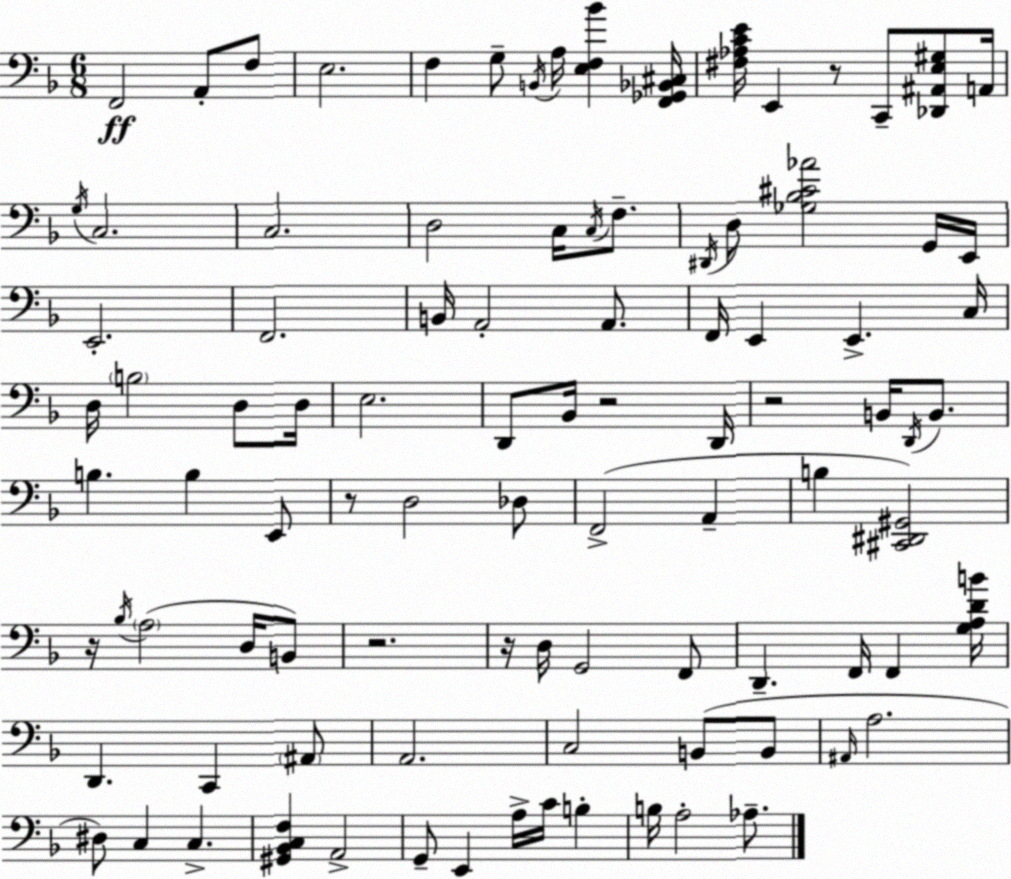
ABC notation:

X:1
T:
M:6/8
L:1/8
K:Dm clef=bass
!ff!F,,4 .A,, F, | E,6 | F,2 !tenuto!G, {/=B,,/2} A,/2 [E,F,_B]2 [F,,_G,,_B,,^C,]/2 | [^F,_A,CE]/2 E,,2 z !tenuto!C,, [_D,,^A,,E,^G,] =A,,/2 |
{/G,/2} C,6 | C,6 | D,4 C,/2 {/C,/2} !tenuto!F,3/2 | {/^D,,/2} =D, [_G,B,^C_A]4 =G,,/2 E,,/2 |
.E,,6 | F,,6 | =B,,/2 .A,,4 A,,3/2 | F,,/2 E,,2 !accent!E,,3 C,/2 |
D,/2 =B,4 D, D,/2 | E,6 | D,, B,,/2 z4 D,,/2 | z4 =B,,/2 {/D,,/2} =B,,3/2 |
=B,3 =B,2 E,, | z D,4 _D, | (!accent!F,,4 !tenuto!A,,2 | =B,2 [^C,,^D,,^G,,]4) |
z/2 {/B,/2} (A,4 D,/2 =B,,) | z6 | z/2 D,/2 G,,4 F,, | !tenuto!D,,3 F,,/2 F,,2 [G,A,D=B]/2 |
D,,3 C,,2 ^A,, | A,,6 | C,4 (=B,, =B,, | {^A,,/2} =A,6 |
^D,) C,2 !accent!C,3 | [^G,,B,,C,F,]2 !accent!A,,4 | !tenuto!G,, E,,2 !accent!A,/2 C/2 .=B,2 | =B,/2 .A,4 !tenuto!_A,3/2 |]